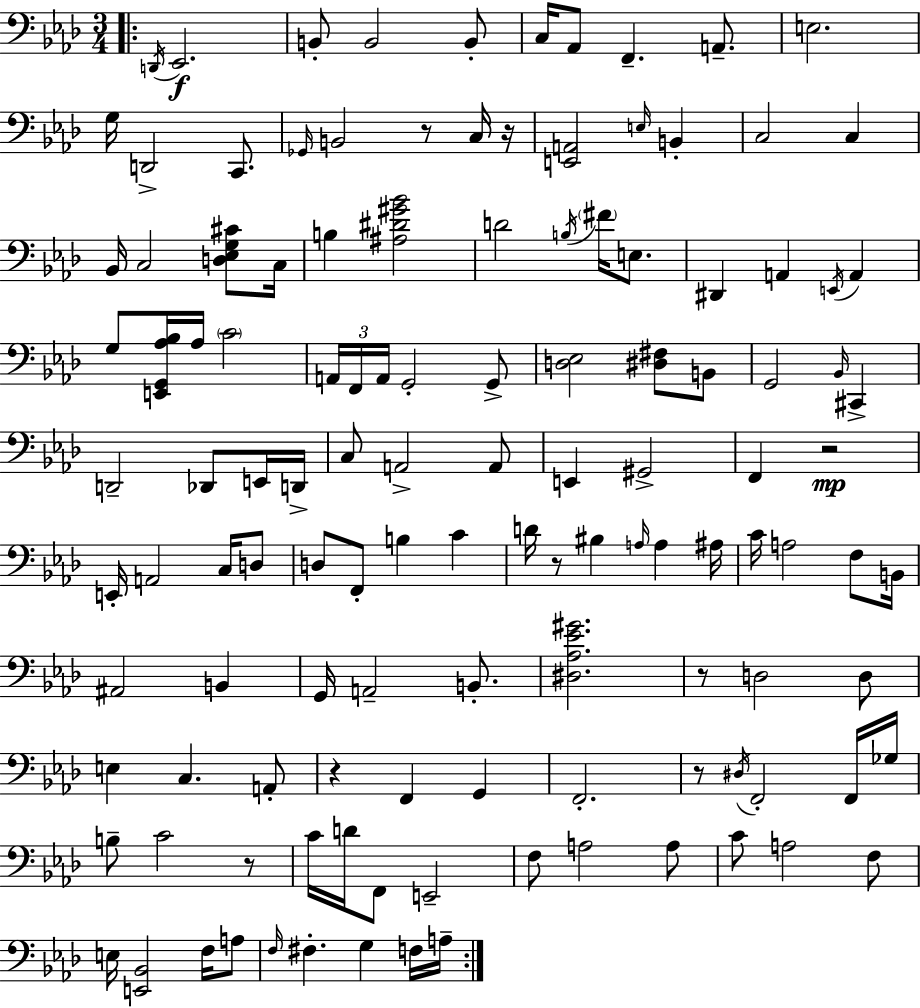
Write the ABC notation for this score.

X:1
T:
M:3/4
L:1/8
K:Ab clef=bass
|: {/=D,,/2} !f!E,,6 | .=B,, =B,,4 .=B,, | C,/2 A,, !tenuto!F,,3 !tenuto!=A,,3/2 | =E,6 |
G,/2 !accent!=D,,4 C,,3/2 | {_G,,/2} =B,,4 z C,/2 z/2 | [=E,,=A,,]4 {=E,/2} .=B,,2 | C,4 C,2 |
B,,/2 C,4 [=D,E,G,^C] =C,/2 | =B,2 [^A,^D^G_B]4 | =D4 {/=B,/2} ^F/2 =E,3/2 | ^D,,2 =A,,2 {/=E,,/2} =A,,2 |
G, [=E,,G,,A,B,]/2 A,/2 C4 | (3=A,,/2 F,,/2 =A,,/2 .G,,4 !accent!G,, | [=D,E,]4 [^D,^F,] =B,, | G,,4 {B,,/2} !accent!^C,,2 |
!tenuto!=D,,4 _D,, =E,,/2 !accent!=D,,/2 | C, !accent!=A,,4 =A,, | =E,,2 !accent!^G,,4 | F,,2 !mp!z4 |
.=E,,/2 =A,,4 C,/2 =D, | =D, .F,, =B,2 C2 | =D/2 z ^B,2 {=A,/2} =A,2 ^A,/2 | C/2 =A,4 F, =B,,/2 |
^A,,4 =B,,2 | G,,/2 !tenuto!=A,,4 .=B,,3/2 | [^D,A,E^G]6 | z =D,4 =D, |
=E,2 C,3 .=A,, | z2 F,,2 G,,2 | .F,,6 | z {/^D,/2} .F,,4 F,,/2 _G,/2 |
!tenuto!=B, C4 z | C/2 =D/2 F,, !tenuto!=E,,4 | F, =A,4 =A, | C =A,4 F, |
=E,/2 [=E,,B,,]4 F,/2 =A, | {F,/2} .^F,3 G,2 =F,/2 !tenuto!=A,/2 :|